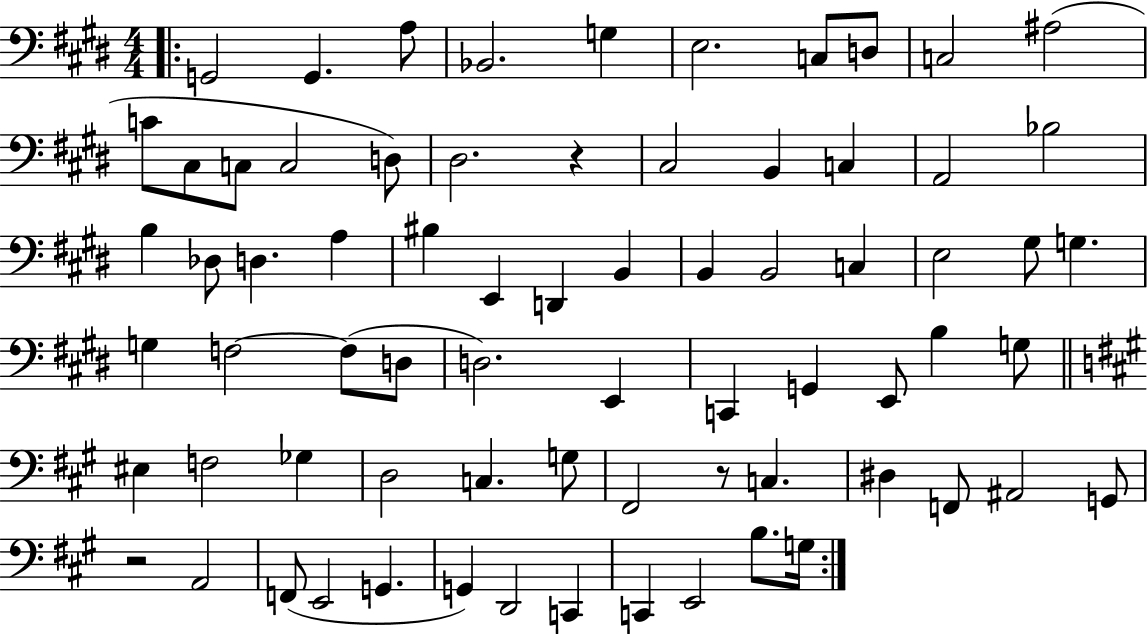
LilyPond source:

{
  \clef bass
  \numericTimeSignature
  \time 4/4
  \key e \major
  \repeat volta 2 { \bar ".|:" g,2 g,4. a8 | bes,2. g4 | e2. c8 d8 | c2 ais2( | \break c'8 cis8 c8 c2 d8) | dis2. r4 | cis2 b,4 c4 | a,2 bes2 | \break b4 des8 d4. a4 | bis4 e,4 d,4 b,4 | b,4 b,2 c4 | e2 gis8 g4. | \break g4 f2~ f8( d8 | d2.) e,4 | c,4 g,4 e,8 b4 g8 | \bar "||" \break \key a \major eis4 f2 ges4 | d2 c4. g8 | fis,2 r8 c4. | dis4 f,8 ais,2 g,8 | \break r2 a,2 | f,8( e,2 g,4. | g,4) d,2 c,4 | c,4 e,2 b8. g16 | \break }
}